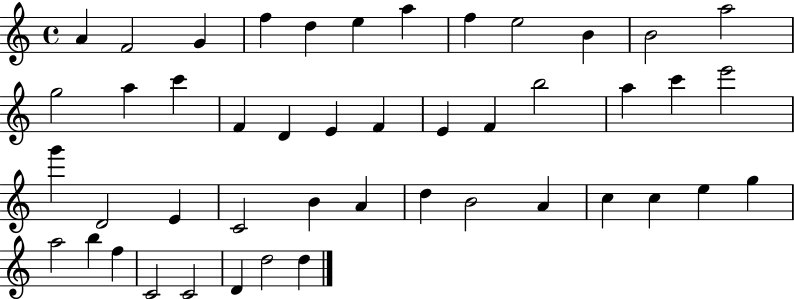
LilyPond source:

{
  \clef treble
  \time 4/4
  \defaultTimeSignature
  \key c \major
  a'4 f'2 g'4 | f''4 d''4 e''4 a''4 | f''4 e''2 b'4 | b'2 a''2 | \break g''2 a''4 c'''4 | f'4 d'4 e'4 f'4 | e'4 f'4 b''2 | a''4 c'''4 e'''2 | \break g'''4 d'2 e'4 | c'2 b'4 a'4 | d''4 b'2 a'4 | c''4 c''4 e''4 g''4 | \break a''2 b''4 f''4 | c'2 c'2 | d'4 d''2 d''4 | \bar "|."
}